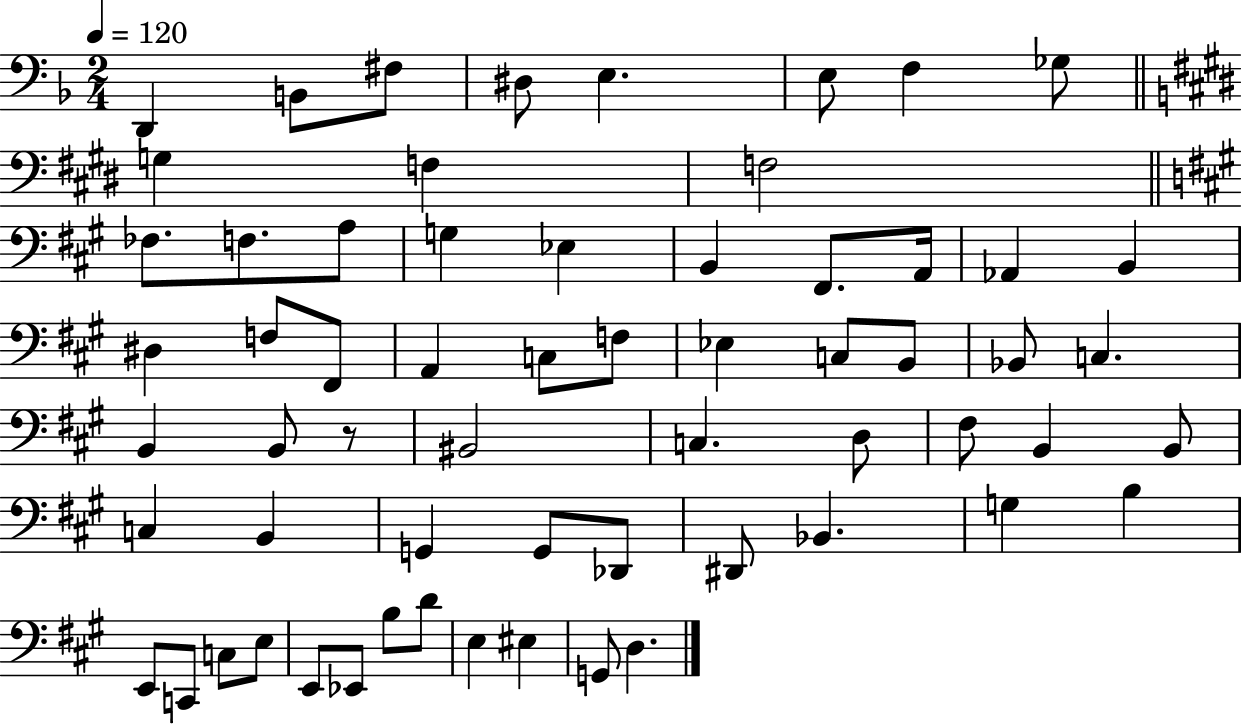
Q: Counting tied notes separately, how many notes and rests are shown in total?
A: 62